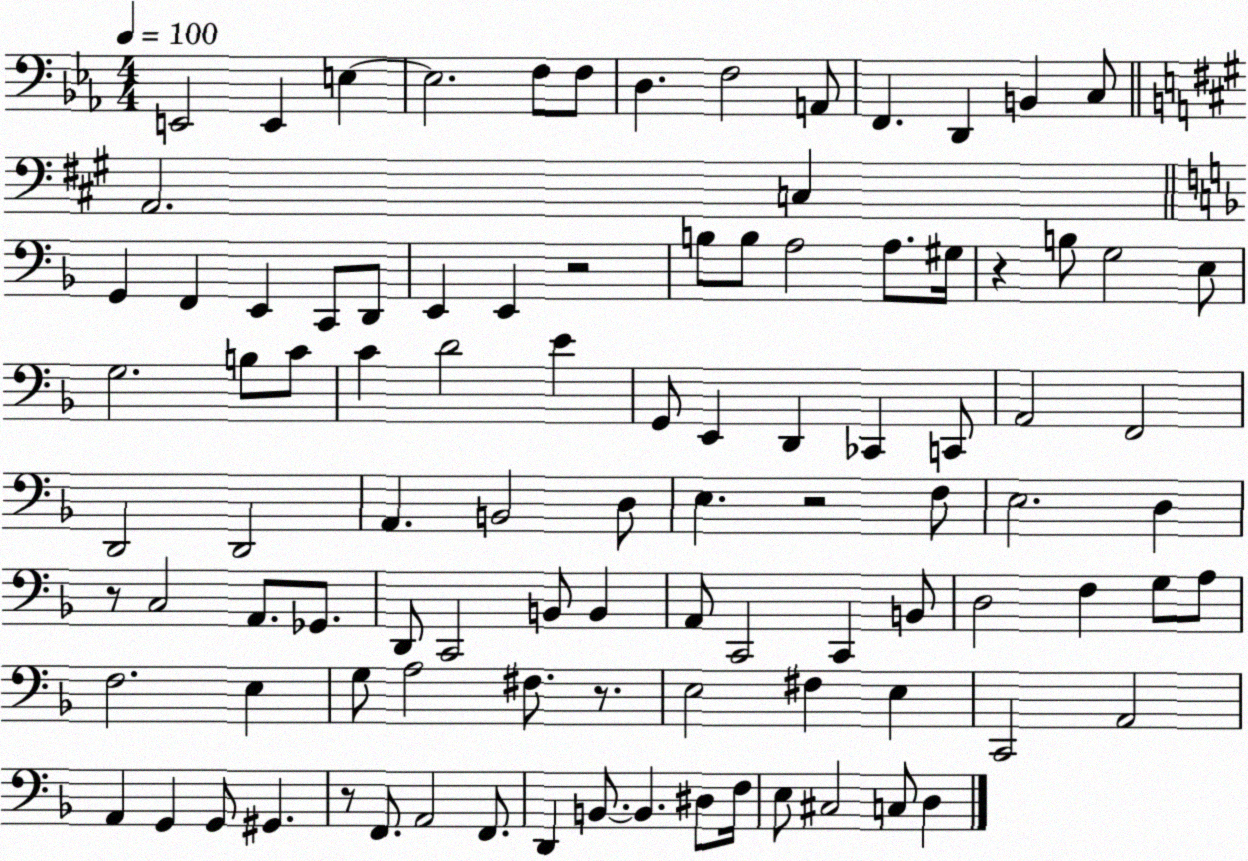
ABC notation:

X:1
T:
M:4/4
L:1/8
Q:1/4=100
K:Eb clef=bass
=E,,4 =E,,2 =E,2- | =E,6 F, F, | D,3 F,4 =A,, | F,,3 D,,2 =B,,2 C, ||
K:A clef=bass
A,,6 =C,2 ||
K:Dm clef=bass
G,,2 F,,2 E,,2 C,, D,, | E,,2 E,,2 z4 | =B, =B, A,4 A,3/2 ^G,/2 | z2 =B, G,4 E, |
G,6 =B, C | C2 D4 E2 | G,, E,,2 D,,2 _C,,2 =C,, | A,,4 F,,4 |
D,,4 D,,4 | A,,3 =B,,4 D, | E,3 z4 F, | E,6 D,2 |
z C,4 A,,3/2 _G,,3/2 | D,, C,,4 =B,, =B,,2 | A,, C,,4 C,,2 =B,, | D,4 F,2 G, A, |
F,6 E,2 | G, A,4 ^F,3/2 z3/2 | E,4 ^F,2 E,2 | C,,4 A,,4 |
A,,2 G,,2 G,, ^G,,3 | z F,,3/2 A,,4 F,,3/2 | D,,2 =B,,3/2- =B,,3 ^D, F,/2 | E, ^C,4 =C, D,2 |]